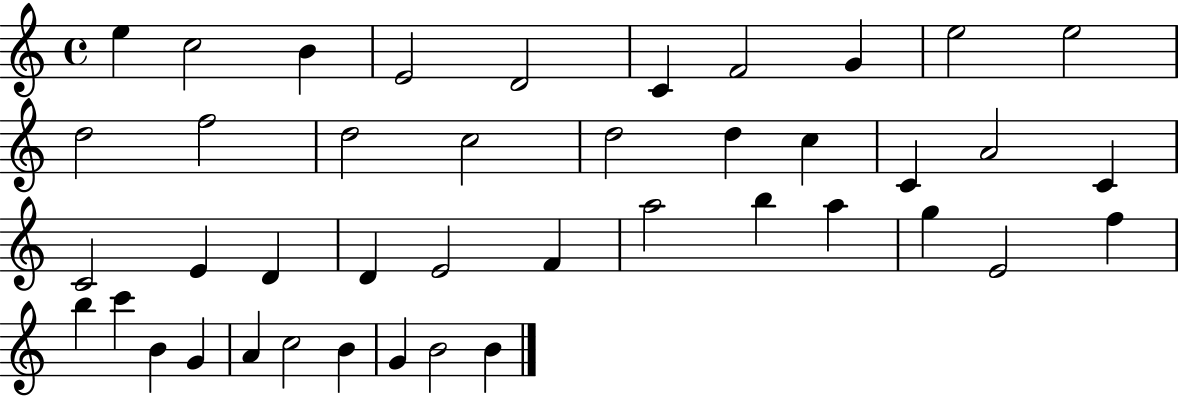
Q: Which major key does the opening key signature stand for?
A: C major